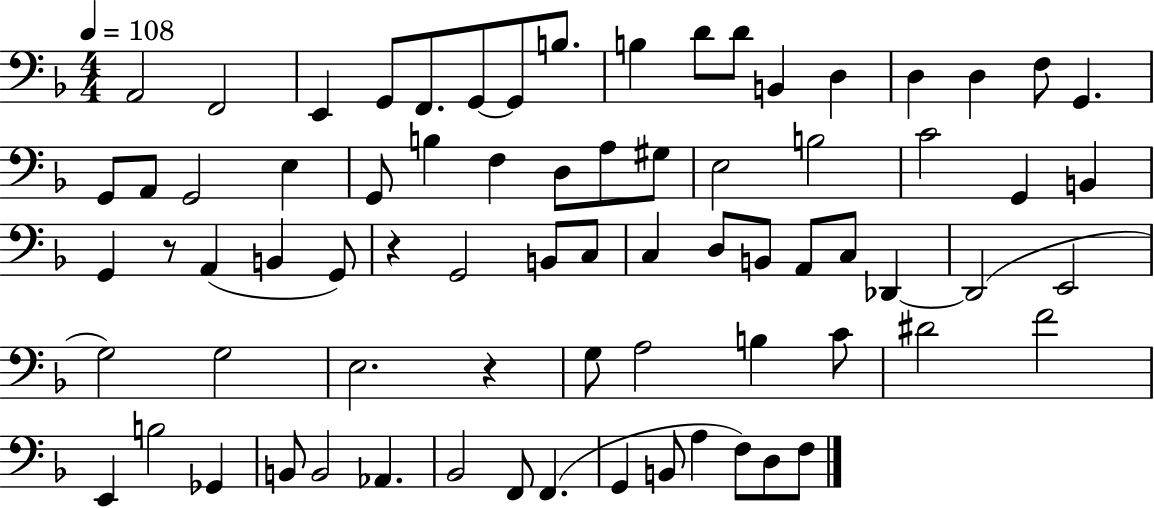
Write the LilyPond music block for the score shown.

{
  \clef bass
  \numericTimeSignature
  \time 4/4
  \key f \major
  \tempo 4 = 108
  a,2 f,2 | e,4 g,8 f,8. g,8~ g,8 b8. | b4 d'8 d'8 b,4 d4 | d4 d4 f8 g,4. | \break g,8 a,8 g,2 e4 | g,8 b4 f4 d8 a8 gis8 | e2 b2 | c'2 g,4 b,4 | \break g,4 r8 a,4( b,4 g,8) | r4 g,2 b,8 c8 | c4 d8 b,8 a,8 c8 des,4~ | des,2( e,2 | \break g2) g2 | e2. r4 | g8 a2 b4 c'8 | dis'2 f'2 | \break e,4 b2 ges,4 | b,8 b,2 aes,4. | bes,2 f,8 f,4.( | g,4 b,8 a4 f8) d8 f8 | \break \bar "|."
}